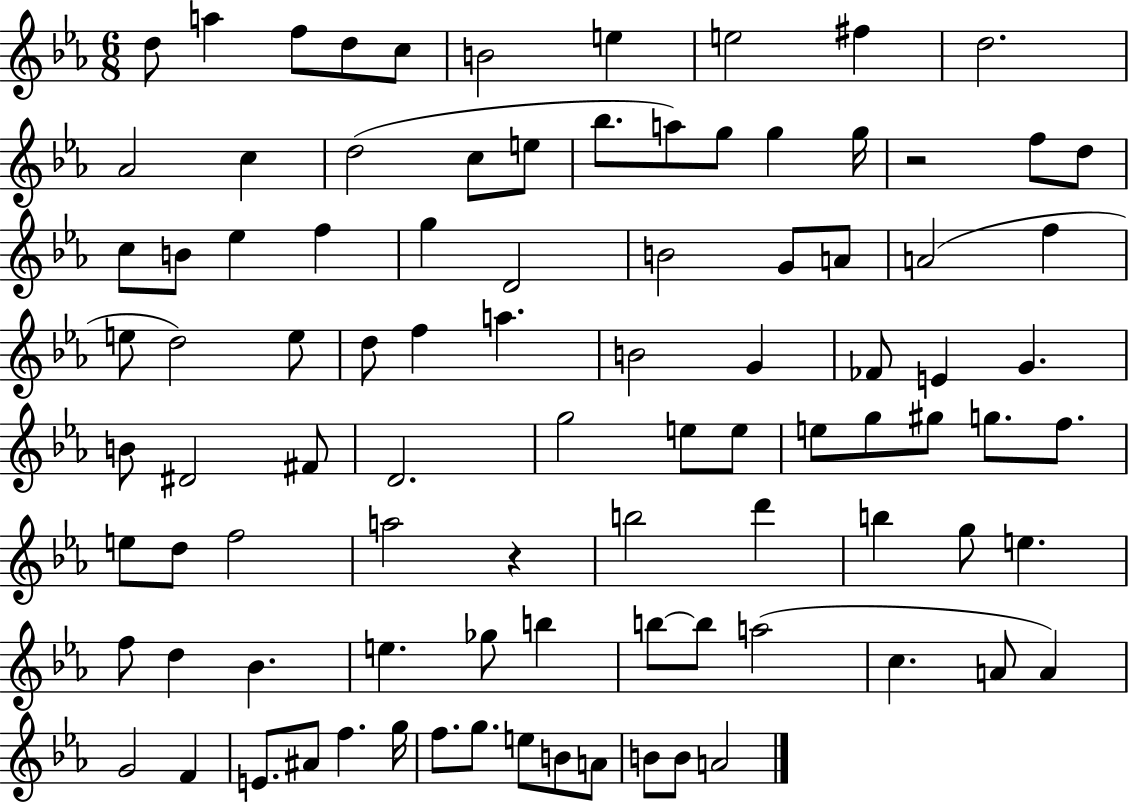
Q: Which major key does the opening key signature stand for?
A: Eb major